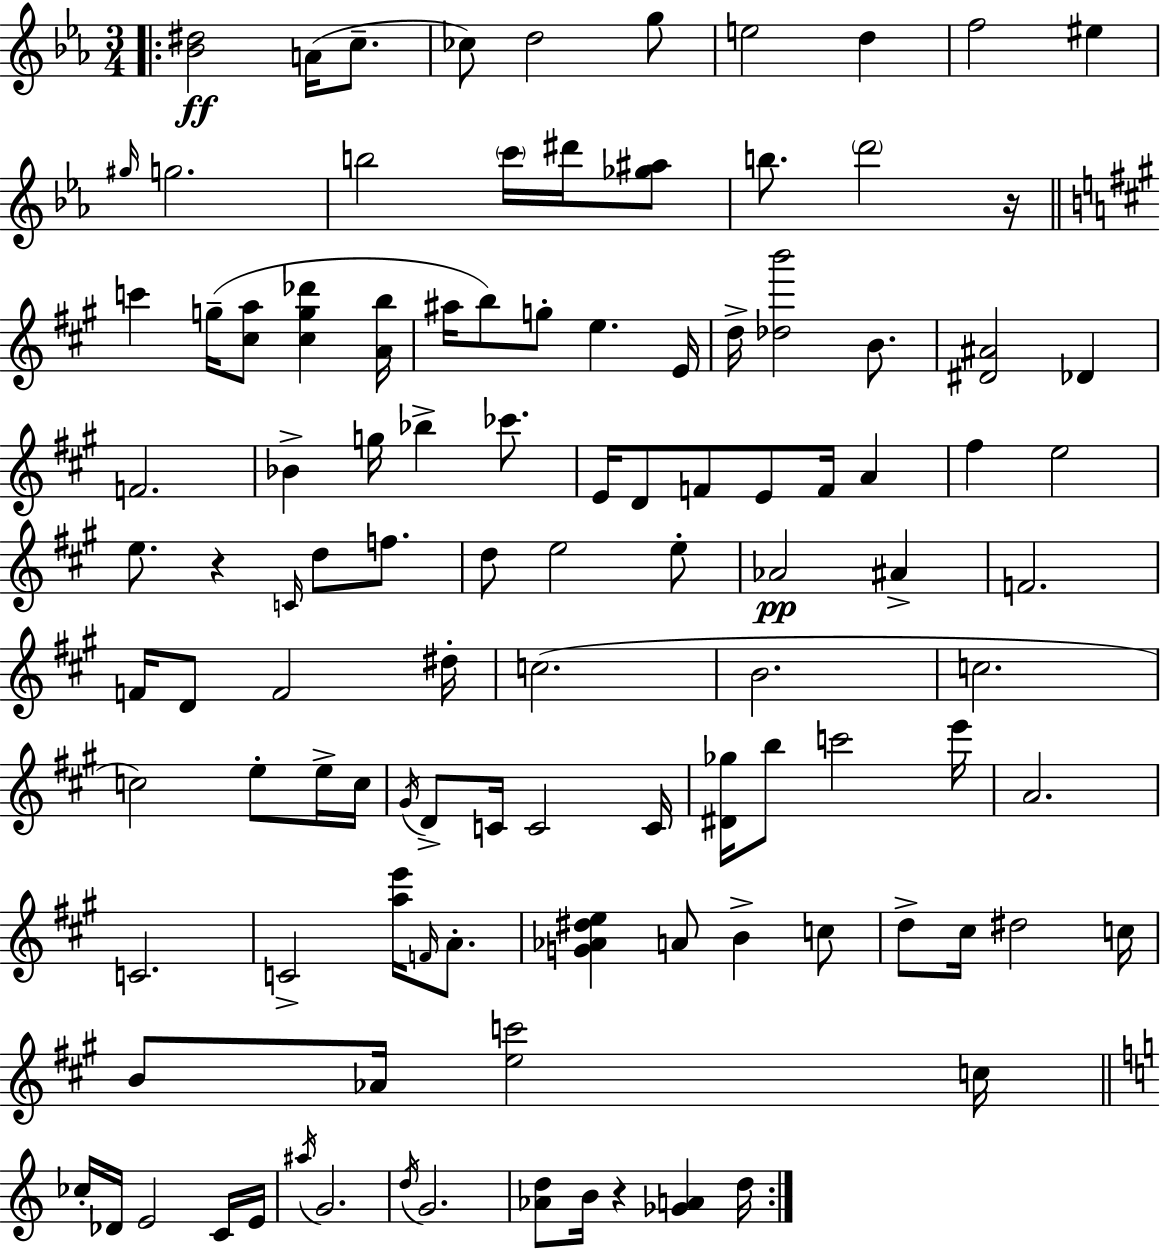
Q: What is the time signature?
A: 3/4